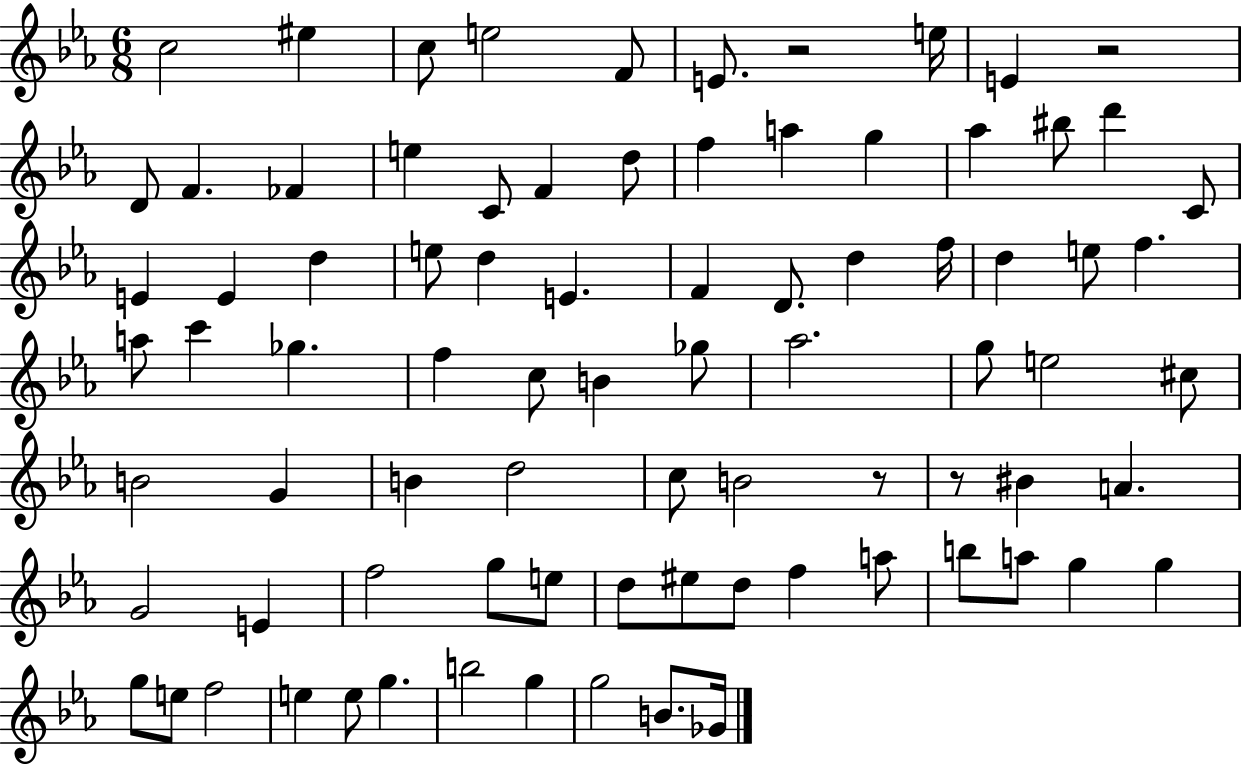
C5/h E#5/q C5/e E5/h F4/e E4/e. R/h E5/s E4/q R/h D4/e F4/q. Fb4/q E5/q C4/e F4/q D5/e F5/q A5/q G5/q Ab5/q B#5/e D6/q C4/e E4/q E4/q D5/q E5/e D5/q E4/q. F4/q D4/e. D5/q F5/s D5/q E5/e F5/q. A5/e C6/q Gb5/q. F5/q C5/e B4/q Gb5/e Ab5/h. G5/e E5/h C#5/e B4/h G4/q B4/q D5/h C5/e B4/h R/e R/e B#4/q A4/q. G4/h E4/q F5/h G5/e E5/e D5/e E#5/e D5/e F5/q A5/e B5/e A5/e G5/q G5/q G5/e E5/e F5/h E5/q E5/e G5/q. B5/h G5/q G5/h B4/e. Gb4/s